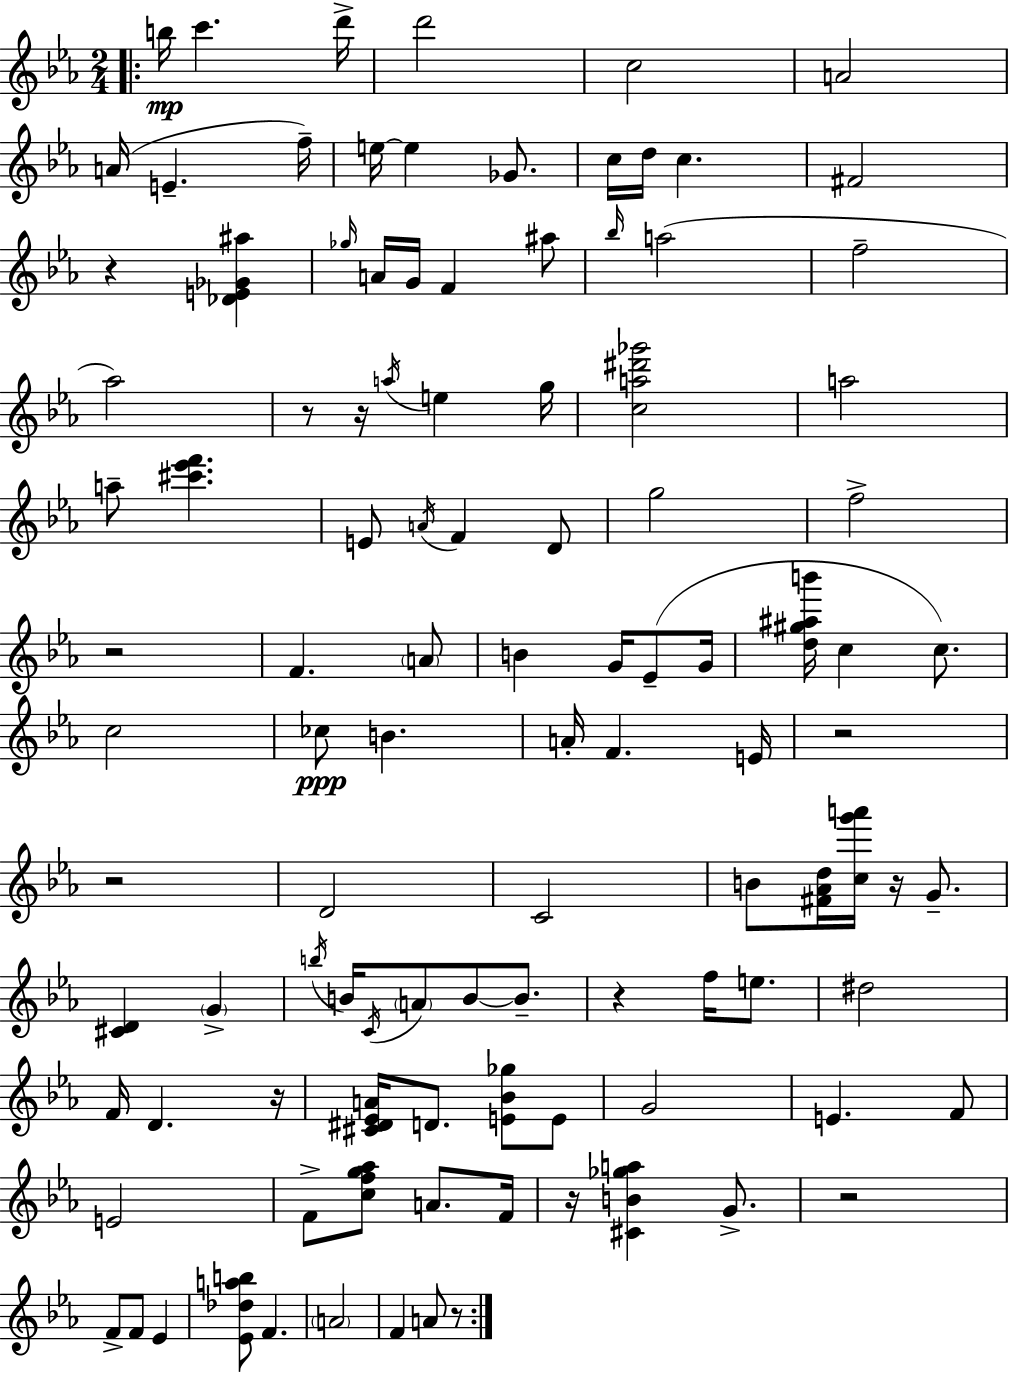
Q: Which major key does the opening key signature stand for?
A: Eb major